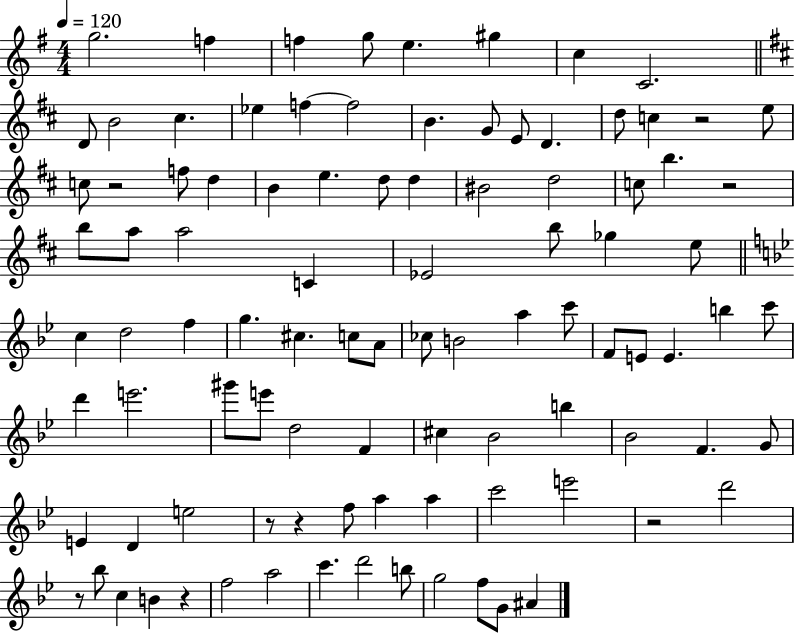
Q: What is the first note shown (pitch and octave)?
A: G5